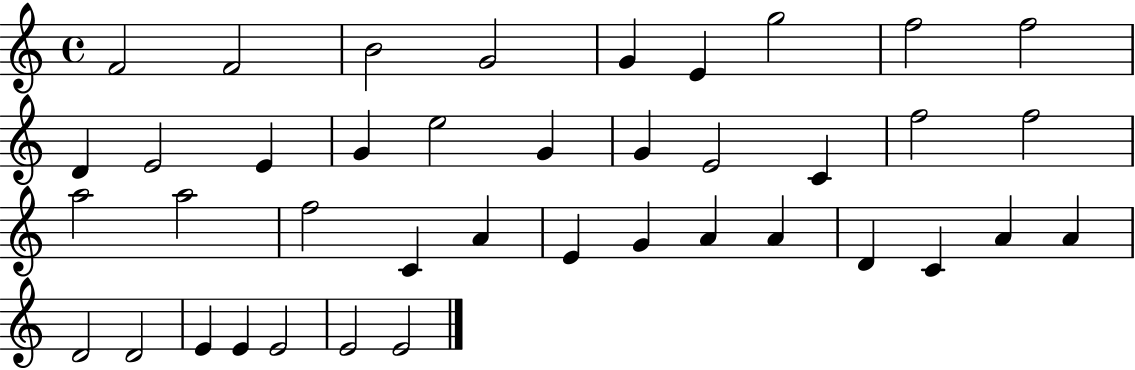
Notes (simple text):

F4/h F4/h B4/h G4/h G4/q E4/q G5/h F5/h F5/h D4/q E4/h E4/q G4/q E5/h G4/q G4/q E4/h C4/q F5/h F5/h A5/h A5/h F5/h C4/q A4/q E4/q G4/q A4/q A4/q D4/q C4/q A4/q A4/q D4/h D4/h E4/q E4/q E4/h E4/h E4/h